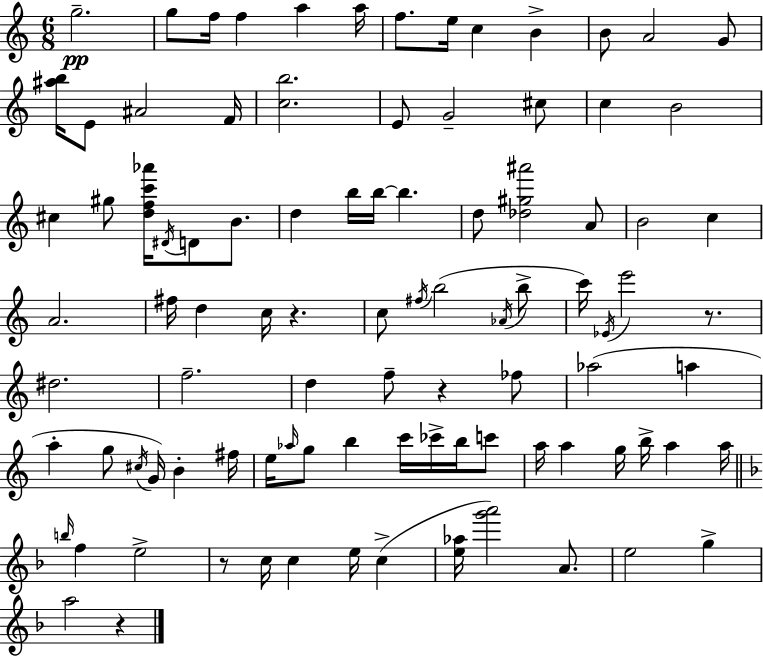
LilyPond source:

{
  \clef treble
  \numericTimeSignature
  \time 6/8
  \key a \minor
  g''2.--\pp | g''8 f''16 f''4 a''4 a''16 | f''8. e''16 c''4 b'4-> | b'8 a'2 g'8 | \break <ais'' b''>16 e'8 ais'2 f'16 | <c'' b''>2. | e'8 g'2-- cis''8 | c''4 b'2 | \break cis''4 gis''8 <d'' f'' c''' aes'''>16 \acciaccatura { dis'16 } d'8 b'8. | d''4 b''16 b''16~ b''4. | d''8 <des'' gis'' ais'''>2 a'8 | b'2 c''4 | \break a'2. | fis''16 d''4 c''16 r4. | c''8 \acciaccatura { fis''16 }( b''2 \acciaccatura { aes'16 } b''8-> | c'''16) \acciaccatura { ees'16 } e'''2 r8. | \break dis''2. | f''2.-- | d''4 f''8-- r4 fes''8 | aes''2( a''4 | \break a''4-. g''8 \acciaccatura { cis''16 } g'16) b'4-. fis''16 | e''16 \grace { aes''16 } g''8 b''4 c'''16 ces'''16-> b''16 c'''8 | a''16 a''4 g''16 b''16-> a''4 a''16 | \bar "||" \break \key f \major \grace { b''16 } f''4 e''2-> | r8 c''16 c''4 e''16 c''4->( | <e'' aes''>16 <g''' a'''>2) a'8. | e''2 g''4-> | \break a''2 r4 | \bar "|."
}